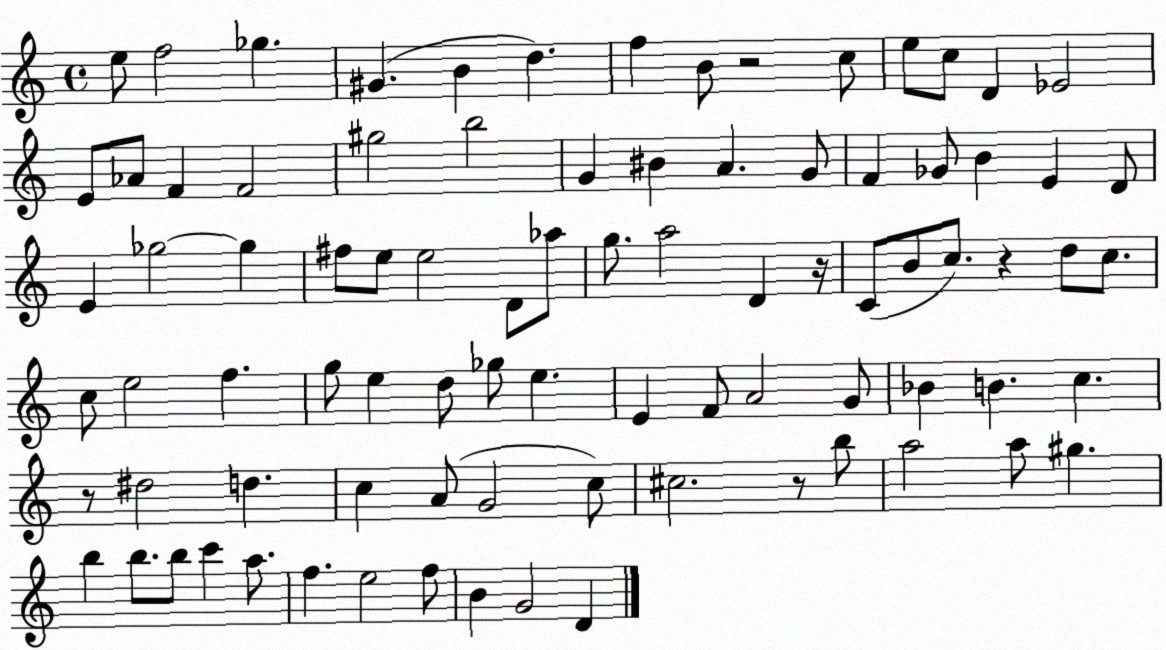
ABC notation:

X:1
T:
M:C
L:1/8
K:C
e f4 _g3 | (^G3 B2 d3) | f2 B z4 c | e c D2 _E4 |
E _A F2 F4 | ^g4 b4 | G2 ^B2 A3 G | F2 _G B2 E2 D |
E2 _g4- _g2 | ^f e e4 D _a | g3/2 a4 D2 z/2 | (C B c3/2) z2 d c3/2 |
c e4 f3 | g e2 d _g e3 | E2 F A4 G | _B2 =B3 c3 |
z ^d4 =d3 | c2 (A G4 c) | ^c6 z b | a4 a ^g3 |
b2 b3/2 b c'2 a3/2 | f3 e4 f | B2 G4 D2 |]